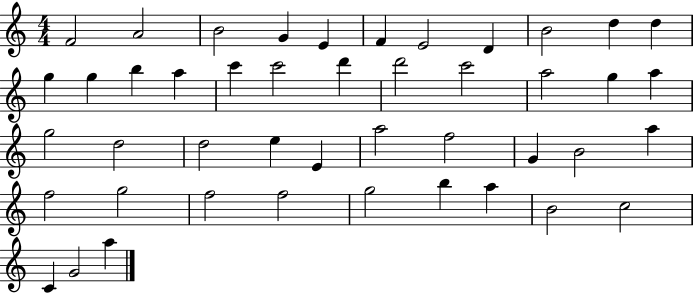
{
  \clef treble
  \numericTimeSignature
  \time 4/4
  \key c \major
  f'2 a'2 | b'2 g'4 e'4 | f'4 e'2 d'4 | b'2 d''4 d''4 | \break g''4 g''4 b''4 a''4 | c'''4 c'''2 d'''4 | d'''2 c'''2 | a''2 g''4 a''4 | \break g''2 d''2 | d''2 e''4 e'4 | a''2 f''2 | g'4 b'2 a''4 | \break f''2 g''2 | f''2 f''2 | g''2 b''4 a''4 | b'2 c''2 | \break c'4 g'2 a''4 | \bar "|."
}